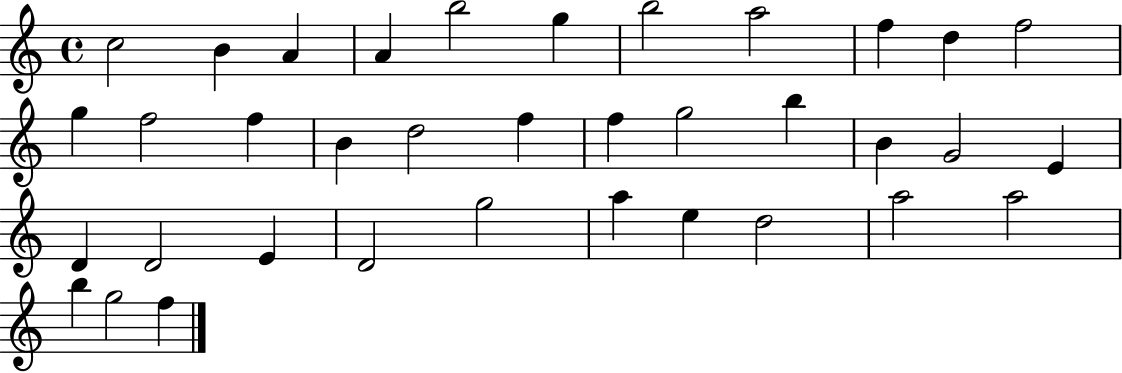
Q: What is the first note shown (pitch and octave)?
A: C5